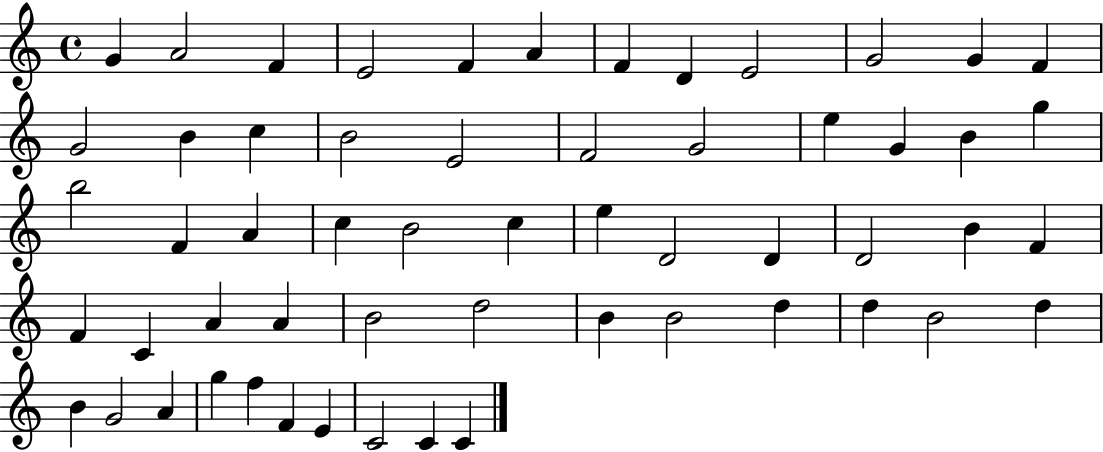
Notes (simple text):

G4/q A4/h F4/q E4/h F4/q A4/q F4/q D4/q E4/h G4/h G4/q F4/q G4/h B4/q C5/q B4/h E4/h F4/h G4/h E5/q G4/q B4/q G5/q B5/h F4/q A4/q C5/q B4/h C5/q E5/q D4/h D4/q D4/h B4/q F4/q F4/q C4/q A4/q A4/q B4/h D5/h B4/q B4/h D5/q D5/q B4/h D5/q B4/q G4/h A4/q G5/q F5/q F4/q E4/q C4/h C4/q C4/q